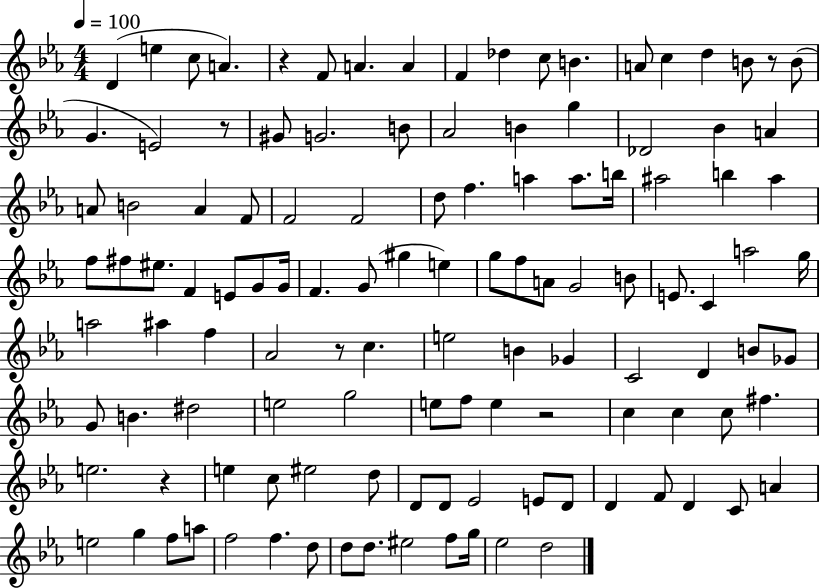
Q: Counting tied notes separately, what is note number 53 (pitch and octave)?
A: G5